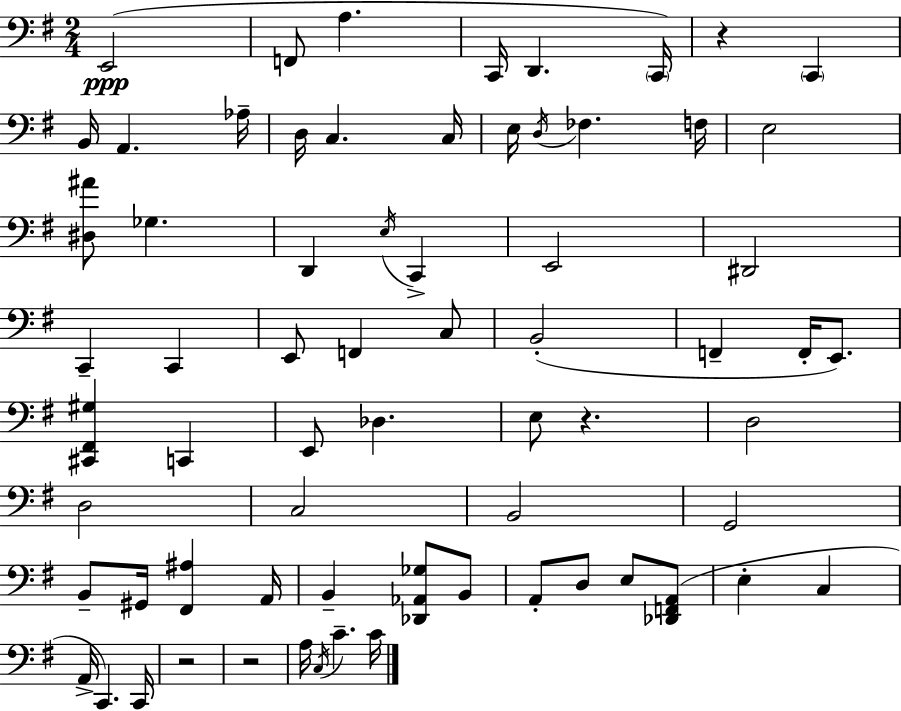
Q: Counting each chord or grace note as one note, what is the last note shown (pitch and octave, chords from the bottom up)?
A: C4